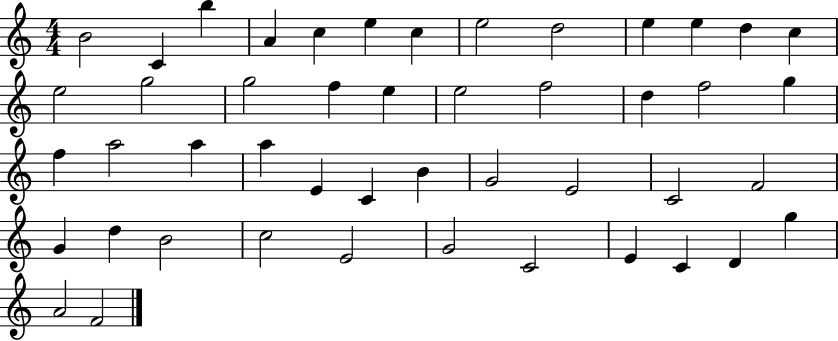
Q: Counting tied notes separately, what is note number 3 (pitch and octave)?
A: B5